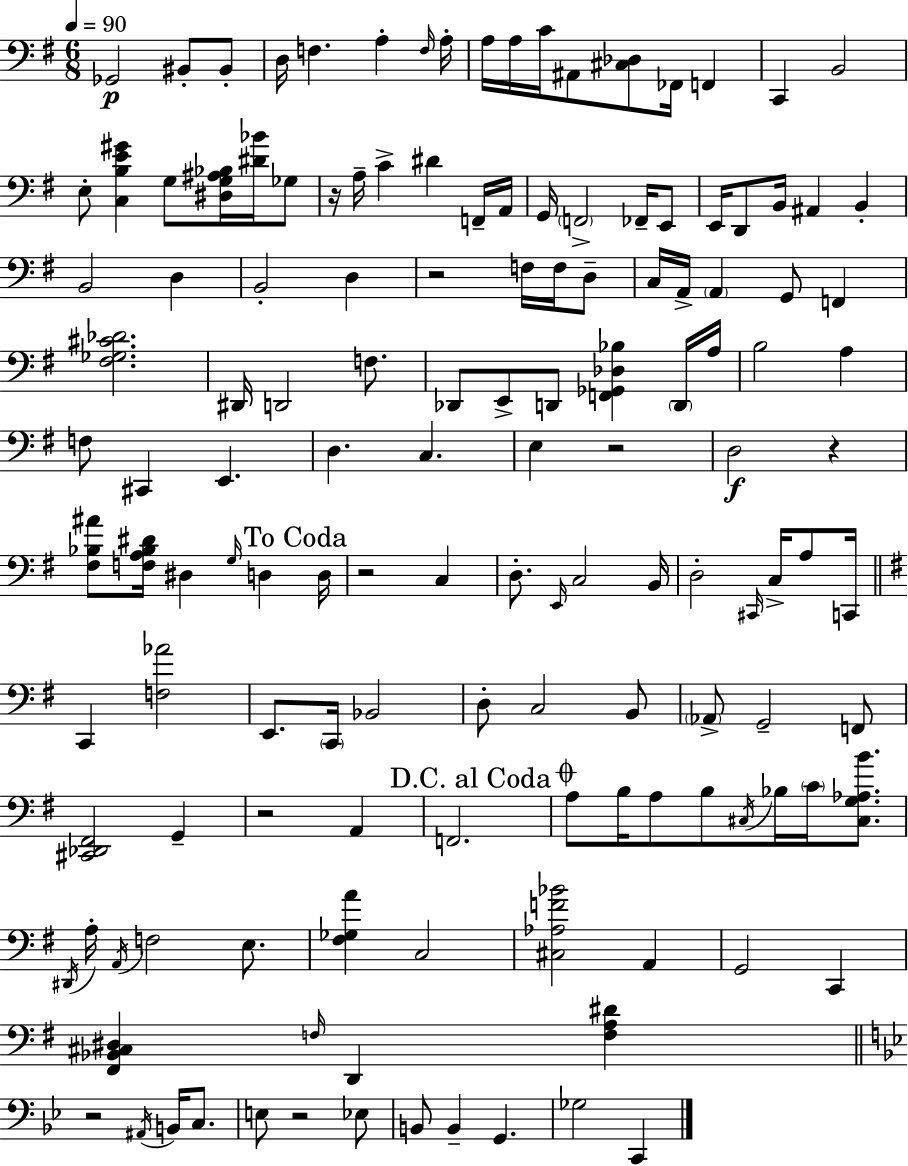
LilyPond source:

{
  \clef bass
  \numericTimeSignature
  \time 6/8
  \key e \minor
  \tempo 4 = 90
  ges,2\p bis,8-. bis,8-. | d16 f4. a4-. \grace { f16 } a16-. | a16 a16 c'16 ais,8 <cis des>8 fes,16 f,4 | c,4 b,2 | \break e8-. <c b e' gis'>4 g8 <dis g ais bes>16 <dis' bes'>16 ges8 | r16 a16-- c'4-> dis'4 f,16-- a,16 | g,16 \parenthesize f,2-> fes,16-- e,8 | e,16 d,8 b,16 ais,4 b,4-. | \break b,2 d4 | b,2-. d4 | r2 f16 f16 d8-- | c16 a,16-> \parenthesize a,4 g,8 f,4 | \break <fis ges cis' des'>2. | dis,16 d,2 f8. | des,8 e,8-> d,8 <f, ges, des bes>4 \parenthesize d,16 a16 | b2 a4 | \break f8 cis,4 e,4. | d4. c4. | e4 r2 | d2\f r4 | \break <fis bes ais'>8 <f a bes dis'>16 dis4 \grace { g16 } d4 d16 | \once \override Score.RehearsalMark.break-visibility = #begin-of-line-invisible \once \override Score.RehearsalMark.self-alignment-X = #RIGHT \mark "To Coda" r2 c4 | d8.-. \grace { e,16 } c2 b,16 | d2-. \grace { cis,16 } c16-> a8 c,16 | \break \bar "||" \break \key g \major c,4 <f aes'>2 | e,8. \parenthesize c,16 bes,2 | d8-. c2 b,8 | \parenthesize aes,8-> g,2-- f,8 | \break <cis, des, fis,>2 g,4-- | r2 a,4 | f,2. | \once \override Score.RehearsalMark.break-visibility = #begin-of-line-invisible \once \override Score.RehearsalMark.self-alignment-X = #RIGHT \mark "D.C. al Coda" <>^\markup { \musicglyph "scripts.coda" } a8 b16 a8 b8 \acciaccatura { cis16 } bes16 \parenthesize c'16 <cis g aes b'>8. | \break \acciaccatura { dis,16 } a16-. \acciaccatura { a,16 } f2 e8. | <fis ges a'>4 c2 | <cis aes f' bes'>2 a,4 | g,2 c,4 | \break <fis, bes, cis dis>4 \grace { f16 } d,4 <f a dis'>4 | \bar "||" \break \key bes \major r2 \acciaccatura { ais,16 } b,16 c8. | e8 r2 ees8 | b,8 b,4-- g,4. | ges2 c,4 | \break \bar "|."
}